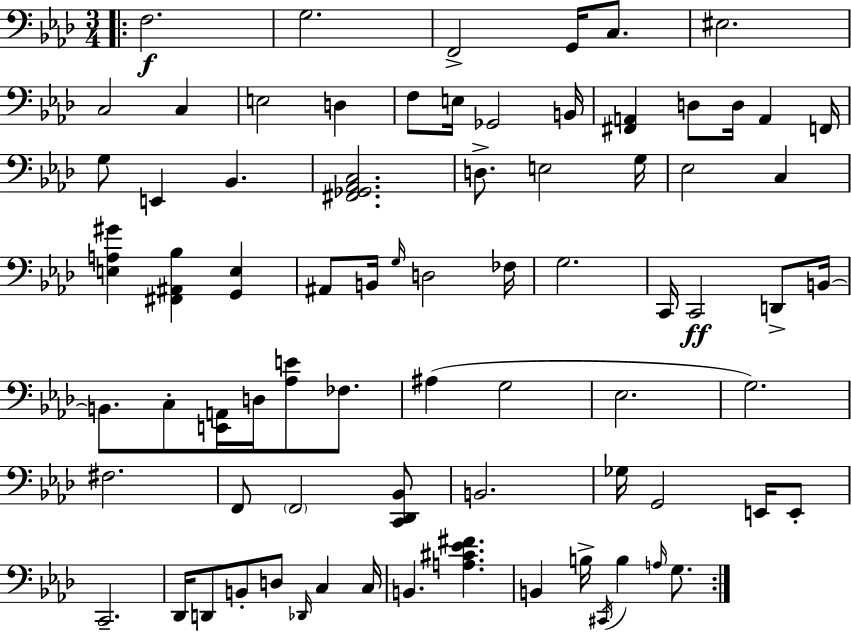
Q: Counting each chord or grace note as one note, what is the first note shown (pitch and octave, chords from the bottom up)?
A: F3